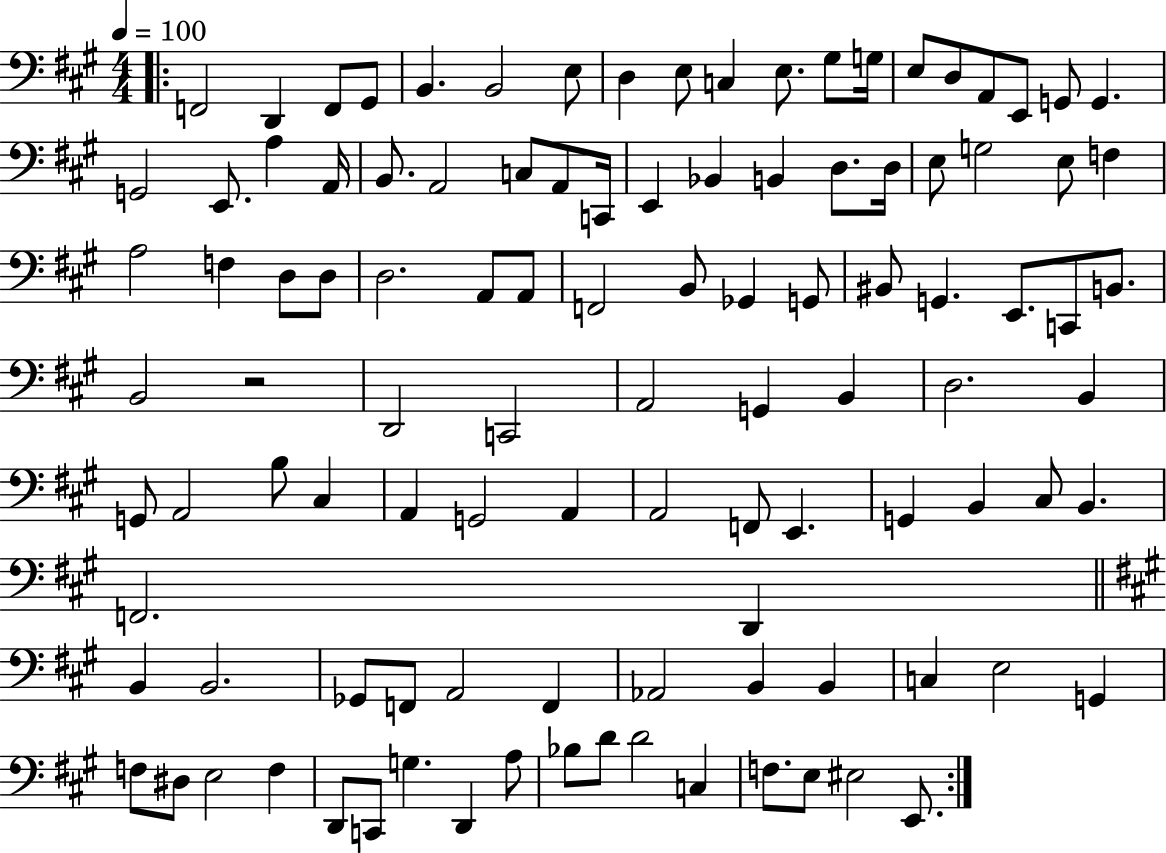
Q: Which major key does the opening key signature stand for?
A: A major